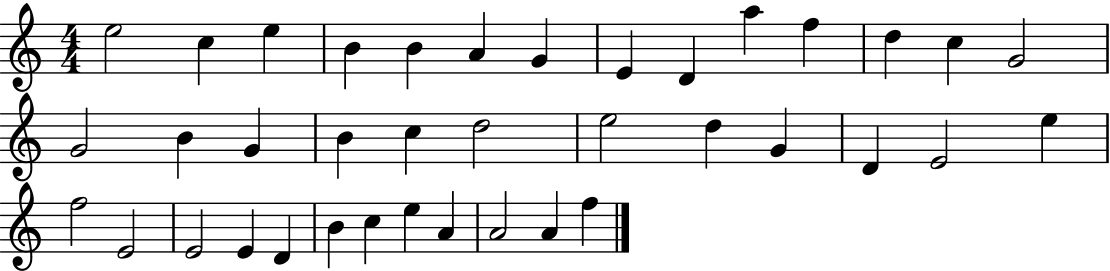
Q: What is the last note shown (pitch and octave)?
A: F5